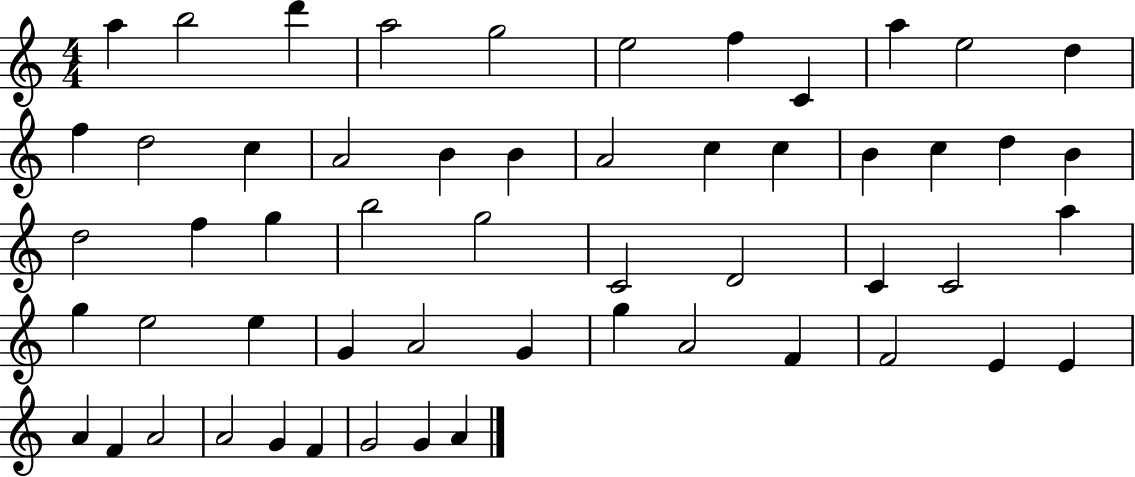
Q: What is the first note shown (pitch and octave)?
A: A5